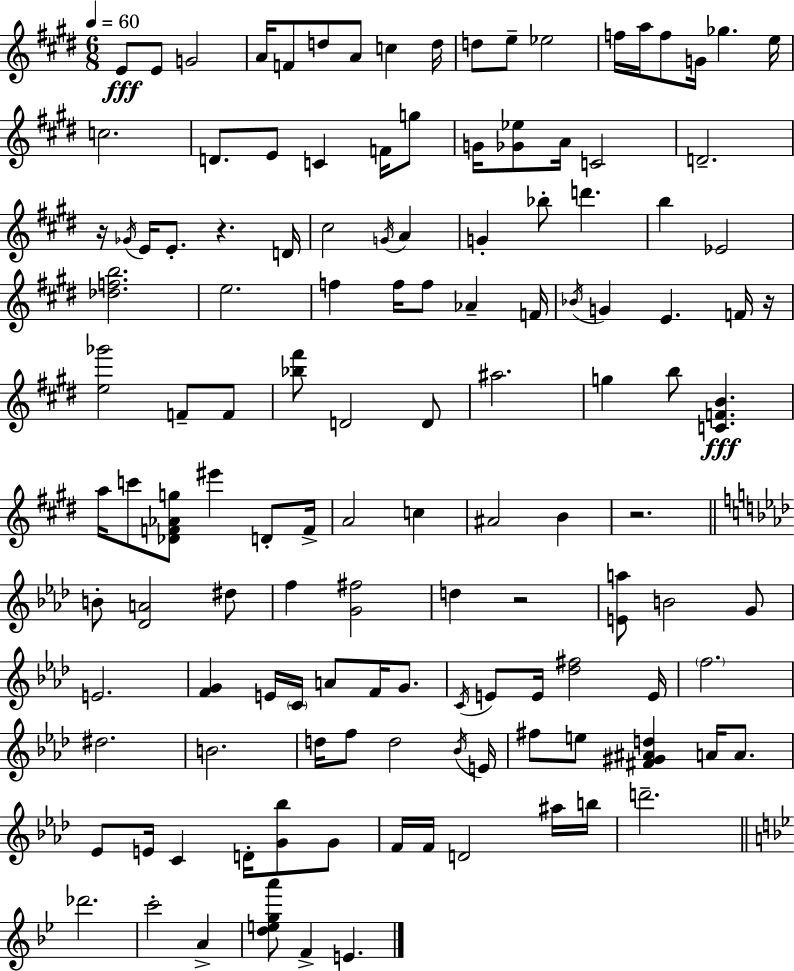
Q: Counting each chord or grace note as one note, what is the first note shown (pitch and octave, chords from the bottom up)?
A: E4